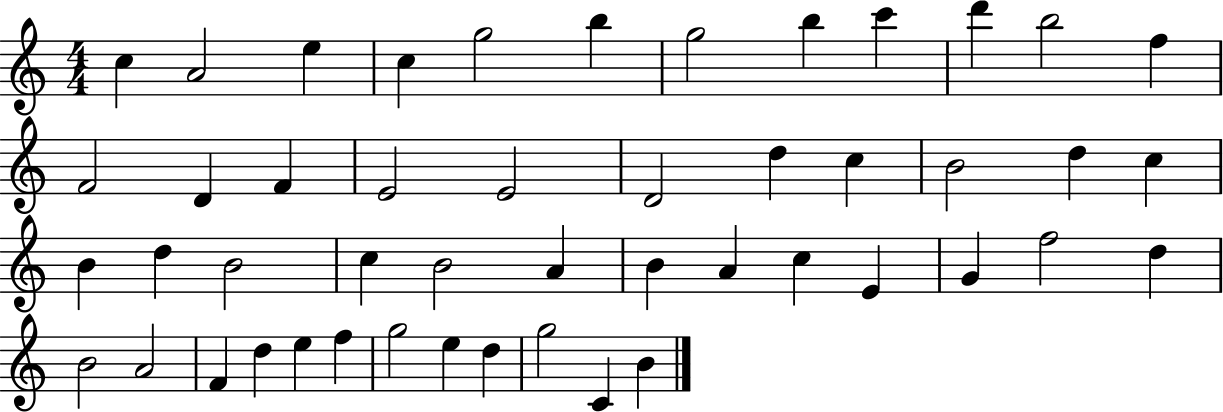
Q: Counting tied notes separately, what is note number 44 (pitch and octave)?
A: E5